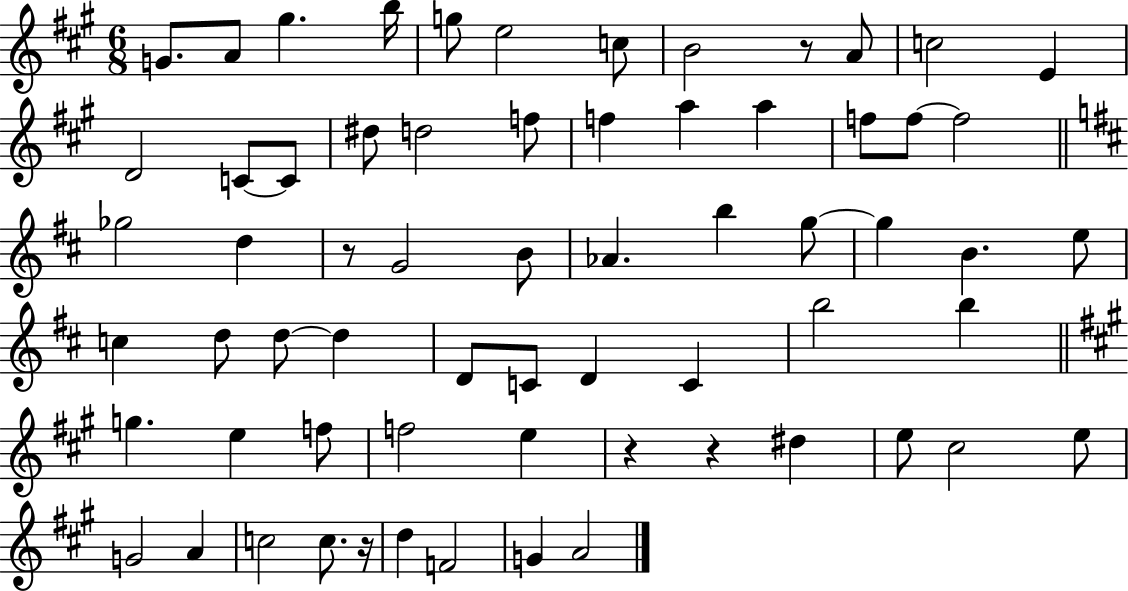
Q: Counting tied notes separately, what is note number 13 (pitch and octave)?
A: C4